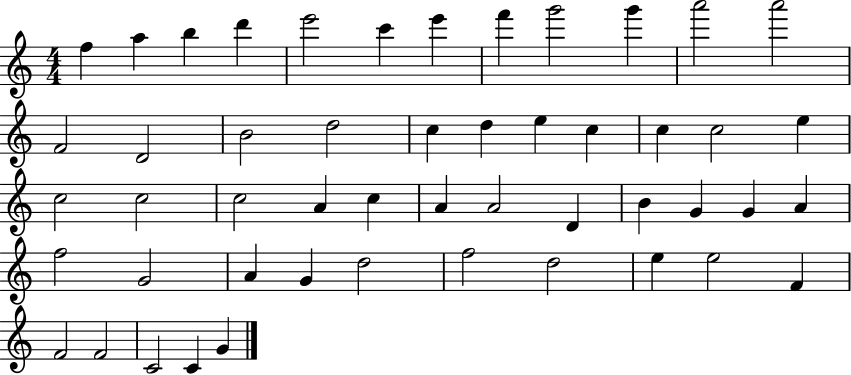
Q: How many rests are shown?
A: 0